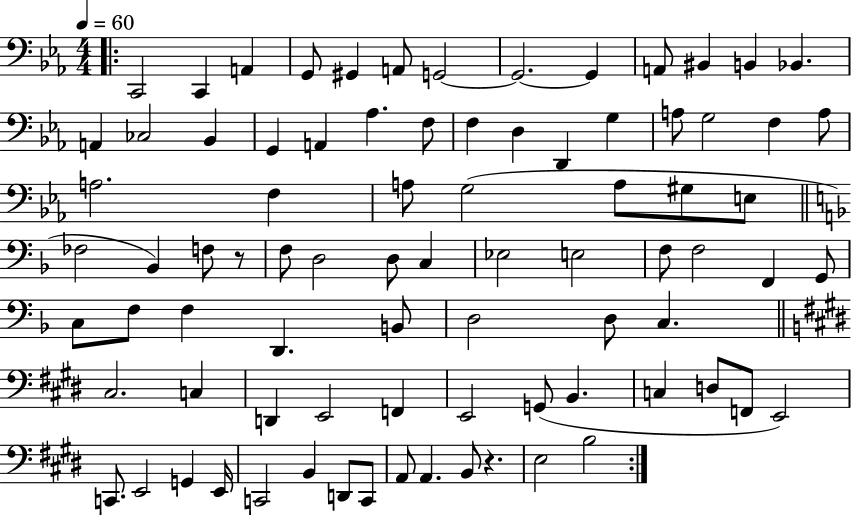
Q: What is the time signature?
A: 4/4